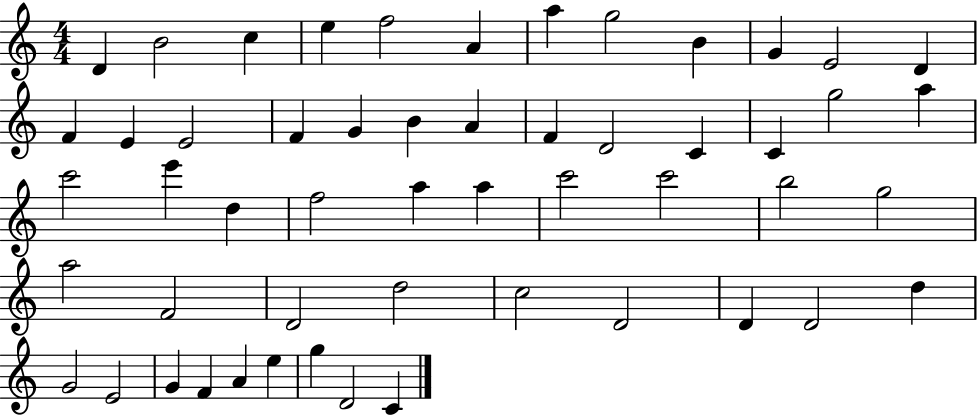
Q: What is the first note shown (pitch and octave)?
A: D4